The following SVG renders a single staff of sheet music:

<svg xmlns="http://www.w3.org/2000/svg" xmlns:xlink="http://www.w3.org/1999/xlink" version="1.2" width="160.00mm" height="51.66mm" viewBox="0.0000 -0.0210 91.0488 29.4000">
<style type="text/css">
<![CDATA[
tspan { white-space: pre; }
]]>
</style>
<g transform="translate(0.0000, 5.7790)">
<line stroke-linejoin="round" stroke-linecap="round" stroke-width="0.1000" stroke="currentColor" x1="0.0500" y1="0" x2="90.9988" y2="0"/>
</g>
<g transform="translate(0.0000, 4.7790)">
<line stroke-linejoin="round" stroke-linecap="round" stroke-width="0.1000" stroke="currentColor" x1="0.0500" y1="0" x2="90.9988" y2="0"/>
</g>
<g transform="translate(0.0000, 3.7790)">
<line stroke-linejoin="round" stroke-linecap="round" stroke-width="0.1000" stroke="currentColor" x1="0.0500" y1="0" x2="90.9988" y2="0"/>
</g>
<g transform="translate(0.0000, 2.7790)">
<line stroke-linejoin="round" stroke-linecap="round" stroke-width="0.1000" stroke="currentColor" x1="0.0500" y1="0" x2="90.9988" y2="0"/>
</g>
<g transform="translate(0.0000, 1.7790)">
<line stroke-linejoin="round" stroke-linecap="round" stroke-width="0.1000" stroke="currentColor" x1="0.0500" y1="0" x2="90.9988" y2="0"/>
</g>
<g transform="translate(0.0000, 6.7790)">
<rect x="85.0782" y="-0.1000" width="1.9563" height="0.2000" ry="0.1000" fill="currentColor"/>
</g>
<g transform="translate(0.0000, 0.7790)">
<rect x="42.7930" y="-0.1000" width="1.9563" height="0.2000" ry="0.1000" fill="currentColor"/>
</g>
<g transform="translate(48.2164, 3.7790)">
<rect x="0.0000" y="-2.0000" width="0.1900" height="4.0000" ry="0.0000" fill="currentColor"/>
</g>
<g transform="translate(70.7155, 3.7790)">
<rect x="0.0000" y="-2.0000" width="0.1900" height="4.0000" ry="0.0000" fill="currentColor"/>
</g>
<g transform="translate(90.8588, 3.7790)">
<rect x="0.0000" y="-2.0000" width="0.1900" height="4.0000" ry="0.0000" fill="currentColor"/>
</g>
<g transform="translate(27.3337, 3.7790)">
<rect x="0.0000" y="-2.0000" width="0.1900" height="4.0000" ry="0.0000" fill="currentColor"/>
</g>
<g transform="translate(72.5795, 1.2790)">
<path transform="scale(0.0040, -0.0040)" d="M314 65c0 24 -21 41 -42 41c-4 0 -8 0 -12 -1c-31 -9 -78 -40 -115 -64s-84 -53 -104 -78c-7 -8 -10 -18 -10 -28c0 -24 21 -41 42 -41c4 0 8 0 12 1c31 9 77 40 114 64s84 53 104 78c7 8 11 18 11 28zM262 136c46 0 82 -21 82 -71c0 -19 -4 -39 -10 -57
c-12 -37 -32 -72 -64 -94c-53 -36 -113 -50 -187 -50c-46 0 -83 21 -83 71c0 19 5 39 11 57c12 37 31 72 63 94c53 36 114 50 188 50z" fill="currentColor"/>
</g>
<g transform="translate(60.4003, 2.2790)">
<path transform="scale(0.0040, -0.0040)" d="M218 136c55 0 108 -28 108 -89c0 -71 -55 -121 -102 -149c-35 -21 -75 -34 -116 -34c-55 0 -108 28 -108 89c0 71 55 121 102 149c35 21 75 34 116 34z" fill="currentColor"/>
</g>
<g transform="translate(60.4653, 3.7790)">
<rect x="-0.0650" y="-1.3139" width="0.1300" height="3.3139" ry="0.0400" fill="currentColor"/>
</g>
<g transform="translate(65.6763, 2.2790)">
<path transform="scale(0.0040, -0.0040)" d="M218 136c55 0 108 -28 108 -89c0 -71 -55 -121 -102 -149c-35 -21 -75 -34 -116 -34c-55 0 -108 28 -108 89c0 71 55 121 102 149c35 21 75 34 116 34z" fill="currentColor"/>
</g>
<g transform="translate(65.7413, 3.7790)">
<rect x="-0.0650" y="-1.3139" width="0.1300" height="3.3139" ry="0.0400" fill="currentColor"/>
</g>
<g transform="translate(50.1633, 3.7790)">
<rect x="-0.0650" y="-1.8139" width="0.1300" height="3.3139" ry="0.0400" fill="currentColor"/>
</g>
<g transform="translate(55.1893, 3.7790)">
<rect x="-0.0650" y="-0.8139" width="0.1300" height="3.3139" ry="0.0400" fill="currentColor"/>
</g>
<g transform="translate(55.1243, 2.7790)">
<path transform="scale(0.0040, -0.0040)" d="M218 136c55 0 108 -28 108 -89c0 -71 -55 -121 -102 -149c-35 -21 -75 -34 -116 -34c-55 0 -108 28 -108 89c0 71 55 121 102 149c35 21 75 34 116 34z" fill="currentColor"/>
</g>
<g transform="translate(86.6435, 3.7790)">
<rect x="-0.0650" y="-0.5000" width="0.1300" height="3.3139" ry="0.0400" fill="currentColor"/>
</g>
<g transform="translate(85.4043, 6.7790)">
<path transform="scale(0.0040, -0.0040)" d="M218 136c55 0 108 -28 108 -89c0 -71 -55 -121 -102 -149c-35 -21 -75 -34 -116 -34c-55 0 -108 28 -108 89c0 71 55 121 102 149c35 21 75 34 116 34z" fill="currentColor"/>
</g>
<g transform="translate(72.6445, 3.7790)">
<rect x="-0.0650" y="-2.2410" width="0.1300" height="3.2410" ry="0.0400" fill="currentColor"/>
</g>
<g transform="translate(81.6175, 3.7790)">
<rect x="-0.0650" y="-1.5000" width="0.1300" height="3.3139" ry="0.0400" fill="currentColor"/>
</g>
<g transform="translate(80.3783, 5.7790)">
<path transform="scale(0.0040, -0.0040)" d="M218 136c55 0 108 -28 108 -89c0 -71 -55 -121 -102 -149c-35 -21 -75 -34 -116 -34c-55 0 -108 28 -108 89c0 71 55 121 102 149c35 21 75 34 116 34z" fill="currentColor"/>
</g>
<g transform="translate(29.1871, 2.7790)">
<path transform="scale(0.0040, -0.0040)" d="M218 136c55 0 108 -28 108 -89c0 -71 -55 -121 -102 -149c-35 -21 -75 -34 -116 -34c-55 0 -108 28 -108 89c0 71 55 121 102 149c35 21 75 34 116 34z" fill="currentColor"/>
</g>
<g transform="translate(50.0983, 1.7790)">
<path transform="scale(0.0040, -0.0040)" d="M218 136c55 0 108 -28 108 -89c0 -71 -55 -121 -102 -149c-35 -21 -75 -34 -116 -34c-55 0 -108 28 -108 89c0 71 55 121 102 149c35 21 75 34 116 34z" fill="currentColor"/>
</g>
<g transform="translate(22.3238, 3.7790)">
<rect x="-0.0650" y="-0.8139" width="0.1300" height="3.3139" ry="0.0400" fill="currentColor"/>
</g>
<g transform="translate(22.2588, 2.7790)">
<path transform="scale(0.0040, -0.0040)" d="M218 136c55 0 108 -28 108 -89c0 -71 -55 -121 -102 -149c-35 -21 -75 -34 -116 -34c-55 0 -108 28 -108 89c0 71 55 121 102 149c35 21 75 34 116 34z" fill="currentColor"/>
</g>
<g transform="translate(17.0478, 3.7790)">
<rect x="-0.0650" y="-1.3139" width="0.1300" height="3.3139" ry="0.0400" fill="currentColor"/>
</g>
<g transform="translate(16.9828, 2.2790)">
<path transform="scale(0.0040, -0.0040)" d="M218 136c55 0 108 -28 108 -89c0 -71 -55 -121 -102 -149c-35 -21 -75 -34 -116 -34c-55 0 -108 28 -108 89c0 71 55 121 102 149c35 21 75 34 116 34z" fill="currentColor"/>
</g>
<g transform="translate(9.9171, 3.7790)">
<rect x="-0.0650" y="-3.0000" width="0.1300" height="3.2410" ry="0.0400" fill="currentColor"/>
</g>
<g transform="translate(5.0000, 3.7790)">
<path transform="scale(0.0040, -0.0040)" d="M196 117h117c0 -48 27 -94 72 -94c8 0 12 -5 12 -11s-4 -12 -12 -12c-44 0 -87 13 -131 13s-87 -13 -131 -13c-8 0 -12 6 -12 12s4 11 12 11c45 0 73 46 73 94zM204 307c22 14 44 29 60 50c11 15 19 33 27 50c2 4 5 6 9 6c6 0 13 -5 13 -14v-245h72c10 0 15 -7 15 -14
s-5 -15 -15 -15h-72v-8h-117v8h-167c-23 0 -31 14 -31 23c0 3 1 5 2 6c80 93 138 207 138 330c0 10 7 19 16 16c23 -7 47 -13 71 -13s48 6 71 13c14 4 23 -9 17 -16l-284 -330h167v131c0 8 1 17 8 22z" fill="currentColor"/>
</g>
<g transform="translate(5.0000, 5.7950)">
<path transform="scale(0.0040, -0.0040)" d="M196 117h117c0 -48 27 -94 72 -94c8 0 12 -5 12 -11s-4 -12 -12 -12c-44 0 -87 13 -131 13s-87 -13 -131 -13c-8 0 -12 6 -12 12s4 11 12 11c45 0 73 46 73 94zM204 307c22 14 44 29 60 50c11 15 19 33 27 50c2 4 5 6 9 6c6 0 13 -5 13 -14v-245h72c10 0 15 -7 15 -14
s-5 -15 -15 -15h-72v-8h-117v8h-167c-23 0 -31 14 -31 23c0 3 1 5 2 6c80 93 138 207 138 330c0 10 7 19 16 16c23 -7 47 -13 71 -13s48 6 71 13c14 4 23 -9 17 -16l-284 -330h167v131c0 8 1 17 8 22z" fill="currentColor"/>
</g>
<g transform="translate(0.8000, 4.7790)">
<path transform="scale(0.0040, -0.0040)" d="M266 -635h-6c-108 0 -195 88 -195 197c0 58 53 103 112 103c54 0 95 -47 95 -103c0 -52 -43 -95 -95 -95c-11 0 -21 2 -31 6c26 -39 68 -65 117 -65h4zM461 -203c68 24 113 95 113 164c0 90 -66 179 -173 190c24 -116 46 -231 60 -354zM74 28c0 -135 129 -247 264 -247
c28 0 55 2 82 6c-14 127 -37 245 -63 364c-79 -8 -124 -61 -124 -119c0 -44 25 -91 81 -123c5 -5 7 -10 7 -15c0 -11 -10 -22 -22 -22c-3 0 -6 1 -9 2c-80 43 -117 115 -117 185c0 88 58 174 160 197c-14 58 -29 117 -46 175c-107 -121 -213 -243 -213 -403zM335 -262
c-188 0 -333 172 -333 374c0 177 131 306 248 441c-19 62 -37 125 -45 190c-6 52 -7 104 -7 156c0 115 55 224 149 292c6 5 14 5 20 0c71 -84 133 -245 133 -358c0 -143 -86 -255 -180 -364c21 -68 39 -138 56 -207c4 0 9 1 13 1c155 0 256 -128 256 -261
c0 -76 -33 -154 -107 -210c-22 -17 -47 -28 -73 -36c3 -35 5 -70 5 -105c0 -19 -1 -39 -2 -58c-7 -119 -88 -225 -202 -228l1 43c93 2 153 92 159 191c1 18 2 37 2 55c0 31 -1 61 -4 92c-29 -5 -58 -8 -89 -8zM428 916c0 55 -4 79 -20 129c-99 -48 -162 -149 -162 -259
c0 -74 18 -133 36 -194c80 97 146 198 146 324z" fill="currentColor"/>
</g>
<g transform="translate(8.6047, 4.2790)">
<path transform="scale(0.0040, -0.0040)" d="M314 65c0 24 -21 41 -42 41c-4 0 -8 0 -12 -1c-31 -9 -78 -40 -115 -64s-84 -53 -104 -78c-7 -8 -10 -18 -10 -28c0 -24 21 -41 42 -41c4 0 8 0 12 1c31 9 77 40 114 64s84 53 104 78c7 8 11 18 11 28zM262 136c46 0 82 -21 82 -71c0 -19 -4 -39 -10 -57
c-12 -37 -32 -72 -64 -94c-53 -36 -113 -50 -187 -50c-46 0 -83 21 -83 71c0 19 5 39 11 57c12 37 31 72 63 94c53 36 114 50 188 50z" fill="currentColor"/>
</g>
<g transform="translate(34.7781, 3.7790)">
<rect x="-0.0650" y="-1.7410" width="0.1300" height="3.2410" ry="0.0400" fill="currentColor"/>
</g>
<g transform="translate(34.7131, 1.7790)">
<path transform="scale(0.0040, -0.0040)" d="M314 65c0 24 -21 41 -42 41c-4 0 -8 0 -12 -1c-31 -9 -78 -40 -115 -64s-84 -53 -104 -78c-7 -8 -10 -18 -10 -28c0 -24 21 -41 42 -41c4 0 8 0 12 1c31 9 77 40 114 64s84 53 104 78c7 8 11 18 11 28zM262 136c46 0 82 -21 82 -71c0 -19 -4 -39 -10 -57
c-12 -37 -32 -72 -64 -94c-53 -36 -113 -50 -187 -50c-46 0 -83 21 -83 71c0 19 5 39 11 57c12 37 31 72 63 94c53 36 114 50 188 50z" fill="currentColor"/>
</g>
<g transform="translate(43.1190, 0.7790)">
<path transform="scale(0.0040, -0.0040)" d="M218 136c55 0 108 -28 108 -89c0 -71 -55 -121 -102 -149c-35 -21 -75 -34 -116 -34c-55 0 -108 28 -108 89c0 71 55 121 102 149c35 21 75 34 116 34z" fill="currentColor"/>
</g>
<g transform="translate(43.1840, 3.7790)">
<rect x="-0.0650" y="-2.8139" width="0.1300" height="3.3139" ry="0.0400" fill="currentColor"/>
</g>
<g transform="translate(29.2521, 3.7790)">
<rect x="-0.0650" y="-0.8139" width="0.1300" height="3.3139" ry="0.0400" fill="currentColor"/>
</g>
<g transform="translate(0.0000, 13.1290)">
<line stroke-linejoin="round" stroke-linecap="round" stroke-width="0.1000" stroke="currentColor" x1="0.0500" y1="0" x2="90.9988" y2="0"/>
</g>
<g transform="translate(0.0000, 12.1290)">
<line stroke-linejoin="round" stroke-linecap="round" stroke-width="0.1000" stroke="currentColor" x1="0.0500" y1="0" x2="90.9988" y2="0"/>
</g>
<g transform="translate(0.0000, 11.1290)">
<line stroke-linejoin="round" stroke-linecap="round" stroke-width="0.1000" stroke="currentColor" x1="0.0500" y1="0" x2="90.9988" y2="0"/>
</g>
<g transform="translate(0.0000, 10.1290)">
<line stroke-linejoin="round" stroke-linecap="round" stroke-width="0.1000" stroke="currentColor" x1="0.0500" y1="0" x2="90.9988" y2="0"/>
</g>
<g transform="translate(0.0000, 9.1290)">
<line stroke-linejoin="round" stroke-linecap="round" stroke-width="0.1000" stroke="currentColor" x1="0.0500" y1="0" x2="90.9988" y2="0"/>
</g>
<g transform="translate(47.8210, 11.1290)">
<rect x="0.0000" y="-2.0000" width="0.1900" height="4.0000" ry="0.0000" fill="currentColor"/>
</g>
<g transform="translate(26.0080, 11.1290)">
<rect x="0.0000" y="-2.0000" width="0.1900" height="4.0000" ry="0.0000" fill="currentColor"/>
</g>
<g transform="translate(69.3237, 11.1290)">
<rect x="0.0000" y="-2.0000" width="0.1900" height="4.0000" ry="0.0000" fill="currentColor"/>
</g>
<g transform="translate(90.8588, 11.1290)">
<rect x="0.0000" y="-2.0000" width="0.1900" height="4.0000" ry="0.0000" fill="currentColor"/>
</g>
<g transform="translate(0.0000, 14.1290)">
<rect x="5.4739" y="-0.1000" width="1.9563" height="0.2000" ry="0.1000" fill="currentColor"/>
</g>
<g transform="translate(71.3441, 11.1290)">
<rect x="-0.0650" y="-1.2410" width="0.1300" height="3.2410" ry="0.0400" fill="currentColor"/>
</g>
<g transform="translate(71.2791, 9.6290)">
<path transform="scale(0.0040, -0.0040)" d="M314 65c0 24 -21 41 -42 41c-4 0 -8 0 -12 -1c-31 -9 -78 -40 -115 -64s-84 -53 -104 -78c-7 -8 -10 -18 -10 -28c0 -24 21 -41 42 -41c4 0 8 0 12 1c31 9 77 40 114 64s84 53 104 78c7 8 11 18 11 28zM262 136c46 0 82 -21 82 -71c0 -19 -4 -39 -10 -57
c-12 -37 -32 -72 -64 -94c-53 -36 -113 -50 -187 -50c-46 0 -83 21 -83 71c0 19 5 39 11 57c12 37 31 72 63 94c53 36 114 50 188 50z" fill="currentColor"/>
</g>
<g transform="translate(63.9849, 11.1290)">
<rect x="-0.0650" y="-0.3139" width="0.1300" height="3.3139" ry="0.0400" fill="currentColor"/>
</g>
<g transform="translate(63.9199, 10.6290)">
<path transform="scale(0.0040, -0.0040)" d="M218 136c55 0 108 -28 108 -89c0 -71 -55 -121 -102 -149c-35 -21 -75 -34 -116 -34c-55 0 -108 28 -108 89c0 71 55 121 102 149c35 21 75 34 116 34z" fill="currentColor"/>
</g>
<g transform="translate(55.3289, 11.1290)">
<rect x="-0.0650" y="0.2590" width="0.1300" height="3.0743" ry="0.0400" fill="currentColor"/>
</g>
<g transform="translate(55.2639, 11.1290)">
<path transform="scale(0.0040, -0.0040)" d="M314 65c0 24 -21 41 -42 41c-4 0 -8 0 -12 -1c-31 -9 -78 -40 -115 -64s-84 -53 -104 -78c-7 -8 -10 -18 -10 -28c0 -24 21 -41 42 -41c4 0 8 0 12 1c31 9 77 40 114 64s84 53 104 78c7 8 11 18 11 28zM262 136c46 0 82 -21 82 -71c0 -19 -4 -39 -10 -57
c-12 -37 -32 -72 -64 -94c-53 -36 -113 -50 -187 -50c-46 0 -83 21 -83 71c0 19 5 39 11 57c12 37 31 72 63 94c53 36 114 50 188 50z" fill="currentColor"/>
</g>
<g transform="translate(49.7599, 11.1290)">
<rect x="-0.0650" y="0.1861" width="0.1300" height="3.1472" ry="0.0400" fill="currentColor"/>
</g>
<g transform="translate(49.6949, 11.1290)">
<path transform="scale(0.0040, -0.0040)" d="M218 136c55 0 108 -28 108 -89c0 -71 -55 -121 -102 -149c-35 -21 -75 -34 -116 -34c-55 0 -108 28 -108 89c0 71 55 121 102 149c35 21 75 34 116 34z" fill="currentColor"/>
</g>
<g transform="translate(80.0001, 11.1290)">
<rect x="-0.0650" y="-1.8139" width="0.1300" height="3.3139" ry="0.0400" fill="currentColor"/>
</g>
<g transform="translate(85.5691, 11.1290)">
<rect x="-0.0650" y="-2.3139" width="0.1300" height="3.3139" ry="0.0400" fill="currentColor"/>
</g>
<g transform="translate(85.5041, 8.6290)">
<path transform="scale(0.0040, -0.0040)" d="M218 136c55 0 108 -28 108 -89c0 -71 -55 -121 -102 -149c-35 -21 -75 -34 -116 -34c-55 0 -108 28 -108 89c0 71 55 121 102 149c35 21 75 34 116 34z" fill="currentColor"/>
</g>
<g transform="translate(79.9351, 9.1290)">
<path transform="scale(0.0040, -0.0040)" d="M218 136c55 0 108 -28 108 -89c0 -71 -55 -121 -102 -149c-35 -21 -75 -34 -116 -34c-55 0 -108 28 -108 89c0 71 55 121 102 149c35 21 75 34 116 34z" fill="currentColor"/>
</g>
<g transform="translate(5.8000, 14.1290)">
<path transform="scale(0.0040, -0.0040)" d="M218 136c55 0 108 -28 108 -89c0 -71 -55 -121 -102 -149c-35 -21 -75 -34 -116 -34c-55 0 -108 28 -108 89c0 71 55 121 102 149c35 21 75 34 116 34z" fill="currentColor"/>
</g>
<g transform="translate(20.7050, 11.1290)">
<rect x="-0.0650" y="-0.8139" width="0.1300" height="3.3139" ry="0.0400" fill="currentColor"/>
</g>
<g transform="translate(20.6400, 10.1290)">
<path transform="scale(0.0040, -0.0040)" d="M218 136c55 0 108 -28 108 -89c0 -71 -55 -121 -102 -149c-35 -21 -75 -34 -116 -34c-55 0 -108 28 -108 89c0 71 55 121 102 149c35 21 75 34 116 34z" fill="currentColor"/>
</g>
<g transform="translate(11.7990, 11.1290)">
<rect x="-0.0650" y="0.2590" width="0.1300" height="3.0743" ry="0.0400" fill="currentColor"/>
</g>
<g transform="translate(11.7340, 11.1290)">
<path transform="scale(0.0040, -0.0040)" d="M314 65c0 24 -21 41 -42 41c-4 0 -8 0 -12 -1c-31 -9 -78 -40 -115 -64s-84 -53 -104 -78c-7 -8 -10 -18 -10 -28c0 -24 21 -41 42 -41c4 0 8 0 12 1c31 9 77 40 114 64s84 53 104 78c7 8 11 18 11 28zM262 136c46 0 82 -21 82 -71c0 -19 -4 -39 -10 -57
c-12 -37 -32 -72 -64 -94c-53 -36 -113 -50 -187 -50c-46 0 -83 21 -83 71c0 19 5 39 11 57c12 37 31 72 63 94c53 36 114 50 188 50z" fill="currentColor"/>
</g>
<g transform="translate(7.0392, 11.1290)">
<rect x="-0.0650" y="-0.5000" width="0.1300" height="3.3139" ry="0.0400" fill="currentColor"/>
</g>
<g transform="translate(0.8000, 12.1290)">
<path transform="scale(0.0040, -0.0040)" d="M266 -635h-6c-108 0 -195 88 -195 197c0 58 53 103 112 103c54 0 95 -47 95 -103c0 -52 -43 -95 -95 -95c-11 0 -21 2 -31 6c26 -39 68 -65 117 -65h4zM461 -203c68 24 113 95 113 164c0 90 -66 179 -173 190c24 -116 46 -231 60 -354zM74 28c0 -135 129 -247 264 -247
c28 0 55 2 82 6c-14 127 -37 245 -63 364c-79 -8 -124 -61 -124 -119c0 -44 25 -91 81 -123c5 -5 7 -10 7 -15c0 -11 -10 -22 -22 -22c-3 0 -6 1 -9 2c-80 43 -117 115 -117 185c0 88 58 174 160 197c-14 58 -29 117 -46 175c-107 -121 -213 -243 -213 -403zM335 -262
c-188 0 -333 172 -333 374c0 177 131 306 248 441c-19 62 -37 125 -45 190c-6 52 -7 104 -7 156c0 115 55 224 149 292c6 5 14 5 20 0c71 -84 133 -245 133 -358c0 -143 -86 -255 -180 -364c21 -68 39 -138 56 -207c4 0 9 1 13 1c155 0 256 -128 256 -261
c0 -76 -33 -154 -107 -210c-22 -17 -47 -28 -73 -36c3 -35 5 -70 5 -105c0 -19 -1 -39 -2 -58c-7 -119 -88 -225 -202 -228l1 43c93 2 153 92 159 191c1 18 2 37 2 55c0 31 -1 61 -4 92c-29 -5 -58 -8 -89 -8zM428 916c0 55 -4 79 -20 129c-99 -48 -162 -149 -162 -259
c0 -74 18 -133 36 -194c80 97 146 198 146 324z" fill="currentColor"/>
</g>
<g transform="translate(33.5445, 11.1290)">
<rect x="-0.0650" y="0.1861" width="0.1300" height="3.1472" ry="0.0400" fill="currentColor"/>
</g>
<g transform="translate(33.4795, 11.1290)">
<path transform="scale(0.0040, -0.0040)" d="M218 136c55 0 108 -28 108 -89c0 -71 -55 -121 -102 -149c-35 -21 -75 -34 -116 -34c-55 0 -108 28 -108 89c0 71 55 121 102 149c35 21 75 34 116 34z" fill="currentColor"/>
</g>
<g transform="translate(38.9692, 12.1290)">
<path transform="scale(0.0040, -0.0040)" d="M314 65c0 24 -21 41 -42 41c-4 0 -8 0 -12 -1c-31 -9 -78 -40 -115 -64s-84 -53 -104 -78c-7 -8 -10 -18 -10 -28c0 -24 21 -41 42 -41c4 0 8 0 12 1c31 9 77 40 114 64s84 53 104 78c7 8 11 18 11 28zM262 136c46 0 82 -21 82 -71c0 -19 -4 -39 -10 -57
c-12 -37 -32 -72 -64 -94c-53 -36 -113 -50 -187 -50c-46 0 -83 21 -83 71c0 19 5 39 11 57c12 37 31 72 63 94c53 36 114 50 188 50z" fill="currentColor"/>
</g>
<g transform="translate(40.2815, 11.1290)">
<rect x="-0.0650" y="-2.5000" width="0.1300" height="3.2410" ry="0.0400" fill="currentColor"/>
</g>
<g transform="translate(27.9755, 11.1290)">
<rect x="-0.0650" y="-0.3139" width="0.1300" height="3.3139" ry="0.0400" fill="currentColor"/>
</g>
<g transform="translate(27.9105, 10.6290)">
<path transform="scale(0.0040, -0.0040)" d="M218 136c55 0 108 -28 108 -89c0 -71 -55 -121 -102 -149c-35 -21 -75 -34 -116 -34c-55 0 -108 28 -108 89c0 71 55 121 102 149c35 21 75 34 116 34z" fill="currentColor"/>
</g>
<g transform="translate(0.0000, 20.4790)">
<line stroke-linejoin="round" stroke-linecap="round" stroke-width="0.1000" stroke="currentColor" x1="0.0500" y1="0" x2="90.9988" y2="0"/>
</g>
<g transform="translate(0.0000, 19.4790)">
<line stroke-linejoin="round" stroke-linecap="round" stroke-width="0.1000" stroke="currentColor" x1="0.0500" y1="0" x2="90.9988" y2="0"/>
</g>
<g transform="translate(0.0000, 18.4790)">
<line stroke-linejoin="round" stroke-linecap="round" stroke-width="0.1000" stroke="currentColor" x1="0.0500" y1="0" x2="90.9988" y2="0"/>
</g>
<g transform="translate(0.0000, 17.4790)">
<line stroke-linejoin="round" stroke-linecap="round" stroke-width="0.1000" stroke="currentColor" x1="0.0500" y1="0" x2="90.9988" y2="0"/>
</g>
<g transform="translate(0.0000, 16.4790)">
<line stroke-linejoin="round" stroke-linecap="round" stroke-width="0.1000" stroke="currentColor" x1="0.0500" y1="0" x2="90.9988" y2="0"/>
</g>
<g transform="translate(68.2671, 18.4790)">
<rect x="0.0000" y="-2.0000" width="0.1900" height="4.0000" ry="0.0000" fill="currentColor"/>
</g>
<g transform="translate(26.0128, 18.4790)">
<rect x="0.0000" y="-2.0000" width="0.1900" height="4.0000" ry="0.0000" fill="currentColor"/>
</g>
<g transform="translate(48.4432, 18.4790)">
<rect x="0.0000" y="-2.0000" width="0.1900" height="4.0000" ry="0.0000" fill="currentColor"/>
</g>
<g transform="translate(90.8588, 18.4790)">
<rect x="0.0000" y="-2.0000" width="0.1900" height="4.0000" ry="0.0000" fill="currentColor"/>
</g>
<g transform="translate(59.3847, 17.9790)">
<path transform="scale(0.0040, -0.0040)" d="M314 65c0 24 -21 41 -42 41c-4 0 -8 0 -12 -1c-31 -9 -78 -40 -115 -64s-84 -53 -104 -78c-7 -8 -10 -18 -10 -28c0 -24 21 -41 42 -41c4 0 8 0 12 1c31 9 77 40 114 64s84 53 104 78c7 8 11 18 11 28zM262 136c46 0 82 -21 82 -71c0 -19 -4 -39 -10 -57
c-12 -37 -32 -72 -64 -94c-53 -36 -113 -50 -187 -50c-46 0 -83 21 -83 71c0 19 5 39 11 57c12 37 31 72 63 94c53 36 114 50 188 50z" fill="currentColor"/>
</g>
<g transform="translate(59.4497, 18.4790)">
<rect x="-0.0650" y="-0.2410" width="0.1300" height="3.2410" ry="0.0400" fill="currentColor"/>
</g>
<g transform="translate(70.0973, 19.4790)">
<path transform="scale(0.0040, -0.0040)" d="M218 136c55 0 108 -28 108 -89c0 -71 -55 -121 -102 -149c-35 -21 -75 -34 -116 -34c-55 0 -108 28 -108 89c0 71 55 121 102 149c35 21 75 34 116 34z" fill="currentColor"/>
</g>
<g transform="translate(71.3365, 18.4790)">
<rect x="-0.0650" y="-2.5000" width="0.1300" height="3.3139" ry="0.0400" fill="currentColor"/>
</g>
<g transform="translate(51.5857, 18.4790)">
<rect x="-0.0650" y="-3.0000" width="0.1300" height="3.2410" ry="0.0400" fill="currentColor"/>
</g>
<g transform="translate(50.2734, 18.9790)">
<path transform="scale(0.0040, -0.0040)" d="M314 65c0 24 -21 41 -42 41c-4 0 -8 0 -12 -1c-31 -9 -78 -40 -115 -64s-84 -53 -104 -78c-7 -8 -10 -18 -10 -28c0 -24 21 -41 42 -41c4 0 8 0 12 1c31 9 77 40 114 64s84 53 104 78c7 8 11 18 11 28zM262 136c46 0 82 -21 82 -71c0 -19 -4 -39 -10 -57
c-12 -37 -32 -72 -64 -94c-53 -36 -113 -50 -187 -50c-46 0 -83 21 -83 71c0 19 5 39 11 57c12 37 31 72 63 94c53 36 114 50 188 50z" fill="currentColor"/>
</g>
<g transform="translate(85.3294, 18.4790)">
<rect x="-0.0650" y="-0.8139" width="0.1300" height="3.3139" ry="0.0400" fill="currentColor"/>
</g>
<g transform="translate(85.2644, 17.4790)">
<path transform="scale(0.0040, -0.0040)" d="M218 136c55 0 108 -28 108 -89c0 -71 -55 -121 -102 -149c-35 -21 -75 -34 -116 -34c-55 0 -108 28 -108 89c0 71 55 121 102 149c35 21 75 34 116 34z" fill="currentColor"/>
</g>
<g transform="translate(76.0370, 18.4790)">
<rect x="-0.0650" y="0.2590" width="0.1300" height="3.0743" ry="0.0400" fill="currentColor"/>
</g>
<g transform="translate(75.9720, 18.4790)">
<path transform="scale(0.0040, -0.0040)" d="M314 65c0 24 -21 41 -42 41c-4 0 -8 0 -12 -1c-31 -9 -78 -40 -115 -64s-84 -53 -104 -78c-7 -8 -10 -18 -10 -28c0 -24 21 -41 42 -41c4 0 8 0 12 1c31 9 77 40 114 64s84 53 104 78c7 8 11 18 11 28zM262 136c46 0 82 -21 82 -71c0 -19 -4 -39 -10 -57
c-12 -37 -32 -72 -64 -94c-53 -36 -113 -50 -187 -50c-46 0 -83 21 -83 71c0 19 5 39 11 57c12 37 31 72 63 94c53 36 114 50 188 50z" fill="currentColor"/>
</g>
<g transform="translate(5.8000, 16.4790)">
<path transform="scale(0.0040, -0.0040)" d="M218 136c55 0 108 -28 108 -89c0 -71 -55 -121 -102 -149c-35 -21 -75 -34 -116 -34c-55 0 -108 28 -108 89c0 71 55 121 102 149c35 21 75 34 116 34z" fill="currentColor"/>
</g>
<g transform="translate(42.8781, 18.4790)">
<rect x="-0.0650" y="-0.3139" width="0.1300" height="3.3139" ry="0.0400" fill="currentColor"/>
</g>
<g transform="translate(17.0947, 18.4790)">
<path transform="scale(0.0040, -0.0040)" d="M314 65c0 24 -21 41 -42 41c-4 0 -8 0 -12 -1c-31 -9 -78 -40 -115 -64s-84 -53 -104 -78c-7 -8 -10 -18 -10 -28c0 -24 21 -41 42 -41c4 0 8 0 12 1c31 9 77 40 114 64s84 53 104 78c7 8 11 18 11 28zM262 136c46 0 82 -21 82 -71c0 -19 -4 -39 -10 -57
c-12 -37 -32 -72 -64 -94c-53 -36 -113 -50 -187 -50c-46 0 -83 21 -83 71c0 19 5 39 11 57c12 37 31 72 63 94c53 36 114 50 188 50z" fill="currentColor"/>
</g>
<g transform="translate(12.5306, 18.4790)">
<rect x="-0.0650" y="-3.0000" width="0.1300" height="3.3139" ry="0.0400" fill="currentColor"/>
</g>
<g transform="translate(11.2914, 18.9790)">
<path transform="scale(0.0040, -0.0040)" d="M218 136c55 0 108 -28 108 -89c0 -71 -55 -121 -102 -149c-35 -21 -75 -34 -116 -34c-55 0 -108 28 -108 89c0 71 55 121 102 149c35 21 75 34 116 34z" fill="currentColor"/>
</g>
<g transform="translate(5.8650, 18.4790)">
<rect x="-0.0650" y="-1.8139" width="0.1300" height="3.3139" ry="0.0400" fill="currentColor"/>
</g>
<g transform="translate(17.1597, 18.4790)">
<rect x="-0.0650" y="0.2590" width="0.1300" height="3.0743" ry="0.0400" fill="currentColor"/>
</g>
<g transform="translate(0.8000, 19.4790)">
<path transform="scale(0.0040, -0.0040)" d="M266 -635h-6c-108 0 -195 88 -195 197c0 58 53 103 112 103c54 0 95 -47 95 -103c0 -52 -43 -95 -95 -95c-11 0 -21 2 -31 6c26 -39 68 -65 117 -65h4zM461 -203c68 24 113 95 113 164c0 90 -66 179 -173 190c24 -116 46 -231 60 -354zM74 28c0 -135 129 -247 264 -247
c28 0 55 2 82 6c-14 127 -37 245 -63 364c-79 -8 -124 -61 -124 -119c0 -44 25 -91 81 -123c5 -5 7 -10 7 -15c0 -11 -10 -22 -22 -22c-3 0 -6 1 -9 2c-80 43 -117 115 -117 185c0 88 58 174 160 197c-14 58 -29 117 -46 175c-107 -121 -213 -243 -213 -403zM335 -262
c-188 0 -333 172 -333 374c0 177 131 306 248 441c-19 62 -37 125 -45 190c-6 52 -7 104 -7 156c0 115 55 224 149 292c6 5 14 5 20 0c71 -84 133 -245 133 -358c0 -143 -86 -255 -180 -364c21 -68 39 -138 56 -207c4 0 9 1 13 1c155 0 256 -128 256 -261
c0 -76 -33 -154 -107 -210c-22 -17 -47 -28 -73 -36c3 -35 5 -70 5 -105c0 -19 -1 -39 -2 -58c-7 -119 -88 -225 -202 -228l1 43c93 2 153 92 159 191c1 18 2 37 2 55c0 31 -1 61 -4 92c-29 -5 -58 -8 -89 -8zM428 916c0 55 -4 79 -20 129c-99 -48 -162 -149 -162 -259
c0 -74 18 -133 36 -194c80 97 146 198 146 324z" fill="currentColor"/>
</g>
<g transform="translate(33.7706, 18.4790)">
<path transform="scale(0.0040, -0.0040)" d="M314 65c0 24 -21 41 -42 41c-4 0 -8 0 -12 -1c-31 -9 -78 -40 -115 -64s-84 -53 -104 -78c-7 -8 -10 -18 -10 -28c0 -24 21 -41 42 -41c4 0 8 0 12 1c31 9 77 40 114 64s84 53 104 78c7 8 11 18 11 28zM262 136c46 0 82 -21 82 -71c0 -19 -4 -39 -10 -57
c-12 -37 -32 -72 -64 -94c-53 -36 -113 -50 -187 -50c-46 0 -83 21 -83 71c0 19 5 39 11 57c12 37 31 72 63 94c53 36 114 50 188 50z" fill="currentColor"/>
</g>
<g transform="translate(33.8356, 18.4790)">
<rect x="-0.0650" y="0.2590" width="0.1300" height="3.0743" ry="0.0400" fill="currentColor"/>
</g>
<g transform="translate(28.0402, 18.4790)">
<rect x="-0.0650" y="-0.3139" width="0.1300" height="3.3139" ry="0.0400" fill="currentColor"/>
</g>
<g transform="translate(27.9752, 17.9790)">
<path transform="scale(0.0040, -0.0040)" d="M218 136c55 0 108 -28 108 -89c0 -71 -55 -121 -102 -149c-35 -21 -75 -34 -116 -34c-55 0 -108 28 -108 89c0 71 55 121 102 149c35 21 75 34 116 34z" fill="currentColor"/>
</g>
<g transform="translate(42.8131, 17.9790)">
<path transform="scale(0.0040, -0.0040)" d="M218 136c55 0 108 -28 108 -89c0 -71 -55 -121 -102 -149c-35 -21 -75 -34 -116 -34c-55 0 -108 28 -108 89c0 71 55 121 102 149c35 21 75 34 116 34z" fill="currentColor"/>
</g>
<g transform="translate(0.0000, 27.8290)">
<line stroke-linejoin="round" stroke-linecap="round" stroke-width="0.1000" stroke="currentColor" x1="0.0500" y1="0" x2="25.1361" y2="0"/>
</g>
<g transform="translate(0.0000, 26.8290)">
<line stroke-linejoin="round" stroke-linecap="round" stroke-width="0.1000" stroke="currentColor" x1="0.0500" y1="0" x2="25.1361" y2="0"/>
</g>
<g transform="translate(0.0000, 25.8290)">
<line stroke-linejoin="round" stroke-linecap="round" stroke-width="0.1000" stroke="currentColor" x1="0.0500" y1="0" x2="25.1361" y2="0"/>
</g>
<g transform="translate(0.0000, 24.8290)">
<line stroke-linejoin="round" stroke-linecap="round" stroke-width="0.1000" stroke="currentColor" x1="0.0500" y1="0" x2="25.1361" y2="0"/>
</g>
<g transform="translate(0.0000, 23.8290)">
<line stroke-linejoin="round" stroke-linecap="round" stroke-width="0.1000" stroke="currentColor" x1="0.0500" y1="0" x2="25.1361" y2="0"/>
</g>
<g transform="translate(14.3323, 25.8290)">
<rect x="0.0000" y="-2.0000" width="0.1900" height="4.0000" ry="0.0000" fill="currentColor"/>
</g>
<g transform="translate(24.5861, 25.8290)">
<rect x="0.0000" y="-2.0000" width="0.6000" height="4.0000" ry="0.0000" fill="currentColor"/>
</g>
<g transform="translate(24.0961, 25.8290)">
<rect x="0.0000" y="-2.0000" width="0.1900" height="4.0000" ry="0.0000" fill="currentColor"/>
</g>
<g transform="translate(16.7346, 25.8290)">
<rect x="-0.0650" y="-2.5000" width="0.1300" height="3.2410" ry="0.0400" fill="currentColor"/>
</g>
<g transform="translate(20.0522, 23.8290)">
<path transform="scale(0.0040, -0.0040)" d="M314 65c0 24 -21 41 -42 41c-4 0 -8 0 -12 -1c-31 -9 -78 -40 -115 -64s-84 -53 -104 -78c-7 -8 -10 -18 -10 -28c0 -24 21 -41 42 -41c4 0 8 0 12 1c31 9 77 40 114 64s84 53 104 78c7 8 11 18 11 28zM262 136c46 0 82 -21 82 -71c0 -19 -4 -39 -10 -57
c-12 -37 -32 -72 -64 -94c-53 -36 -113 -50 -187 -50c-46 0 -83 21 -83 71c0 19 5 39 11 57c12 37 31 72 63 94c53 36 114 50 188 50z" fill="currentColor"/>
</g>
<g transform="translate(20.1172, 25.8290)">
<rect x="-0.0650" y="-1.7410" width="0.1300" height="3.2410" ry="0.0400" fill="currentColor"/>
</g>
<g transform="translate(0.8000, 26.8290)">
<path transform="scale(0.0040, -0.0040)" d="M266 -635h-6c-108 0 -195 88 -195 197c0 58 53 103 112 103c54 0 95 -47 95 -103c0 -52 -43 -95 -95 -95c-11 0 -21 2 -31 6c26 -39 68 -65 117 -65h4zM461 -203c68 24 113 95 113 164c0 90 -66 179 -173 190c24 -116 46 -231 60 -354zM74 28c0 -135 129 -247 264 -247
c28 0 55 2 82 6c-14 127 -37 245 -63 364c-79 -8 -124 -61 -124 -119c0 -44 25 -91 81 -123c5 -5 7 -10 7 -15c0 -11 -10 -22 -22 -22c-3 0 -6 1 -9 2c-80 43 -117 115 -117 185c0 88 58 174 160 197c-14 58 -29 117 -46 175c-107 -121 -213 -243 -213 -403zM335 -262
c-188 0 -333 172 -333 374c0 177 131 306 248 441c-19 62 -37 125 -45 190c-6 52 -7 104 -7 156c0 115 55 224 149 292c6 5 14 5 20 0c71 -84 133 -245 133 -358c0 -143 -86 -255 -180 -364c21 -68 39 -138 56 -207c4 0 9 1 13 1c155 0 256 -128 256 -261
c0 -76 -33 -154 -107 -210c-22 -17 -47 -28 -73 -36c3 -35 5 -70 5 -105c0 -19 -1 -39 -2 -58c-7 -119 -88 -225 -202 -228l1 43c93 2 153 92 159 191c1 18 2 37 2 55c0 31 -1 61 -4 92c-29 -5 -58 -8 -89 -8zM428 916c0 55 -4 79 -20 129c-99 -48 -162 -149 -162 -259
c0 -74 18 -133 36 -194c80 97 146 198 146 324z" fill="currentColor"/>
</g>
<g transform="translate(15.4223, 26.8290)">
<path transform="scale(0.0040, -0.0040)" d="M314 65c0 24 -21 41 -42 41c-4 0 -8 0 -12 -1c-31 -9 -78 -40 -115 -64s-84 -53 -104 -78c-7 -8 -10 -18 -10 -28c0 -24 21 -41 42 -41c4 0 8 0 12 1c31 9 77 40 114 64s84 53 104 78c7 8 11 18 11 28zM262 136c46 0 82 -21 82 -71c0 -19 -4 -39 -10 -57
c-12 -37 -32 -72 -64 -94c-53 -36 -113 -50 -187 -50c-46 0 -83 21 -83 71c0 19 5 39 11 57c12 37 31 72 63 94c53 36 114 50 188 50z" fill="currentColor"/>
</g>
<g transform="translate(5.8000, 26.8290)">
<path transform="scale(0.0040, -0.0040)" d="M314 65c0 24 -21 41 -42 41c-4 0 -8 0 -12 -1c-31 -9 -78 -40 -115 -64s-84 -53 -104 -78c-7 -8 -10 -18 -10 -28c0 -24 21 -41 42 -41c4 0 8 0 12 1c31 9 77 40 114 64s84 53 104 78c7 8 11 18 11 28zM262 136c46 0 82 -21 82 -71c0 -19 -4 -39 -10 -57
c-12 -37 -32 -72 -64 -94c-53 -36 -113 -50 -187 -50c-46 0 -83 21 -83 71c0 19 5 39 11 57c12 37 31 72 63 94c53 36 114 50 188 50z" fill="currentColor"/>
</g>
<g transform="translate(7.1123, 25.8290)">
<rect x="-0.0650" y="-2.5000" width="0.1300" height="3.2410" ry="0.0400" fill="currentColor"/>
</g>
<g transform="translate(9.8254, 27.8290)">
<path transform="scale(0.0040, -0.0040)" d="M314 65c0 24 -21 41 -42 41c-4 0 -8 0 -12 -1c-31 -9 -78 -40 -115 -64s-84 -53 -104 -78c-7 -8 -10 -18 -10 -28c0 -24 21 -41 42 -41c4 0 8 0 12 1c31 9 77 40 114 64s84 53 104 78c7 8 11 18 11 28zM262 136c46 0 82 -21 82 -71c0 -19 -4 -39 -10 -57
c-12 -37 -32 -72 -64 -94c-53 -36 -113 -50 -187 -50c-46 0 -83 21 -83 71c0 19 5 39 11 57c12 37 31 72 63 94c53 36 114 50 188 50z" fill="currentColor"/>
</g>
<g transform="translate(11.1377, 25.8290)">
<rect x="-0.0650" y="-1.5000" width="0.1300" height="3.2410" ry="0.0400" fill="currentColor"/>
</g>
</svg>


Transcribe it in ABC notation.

X:1
T:
M:4/4
L:1/8
K:C
A4 e2 d2 | d2 f4 a2 | f2 d2 e2 e2 | g4 E2 C2 |
C2 B4 d2 | c2 B2 G4 | B2 B4 c2 | e4 f2 g2 |
f2 A2 B4 | c2 B4 c2 | A4 c4 | G2 B4 d2 |
G4 E4 | G4 f4 |]